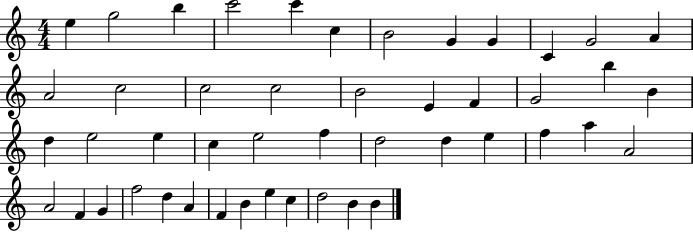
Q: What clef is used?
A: treble